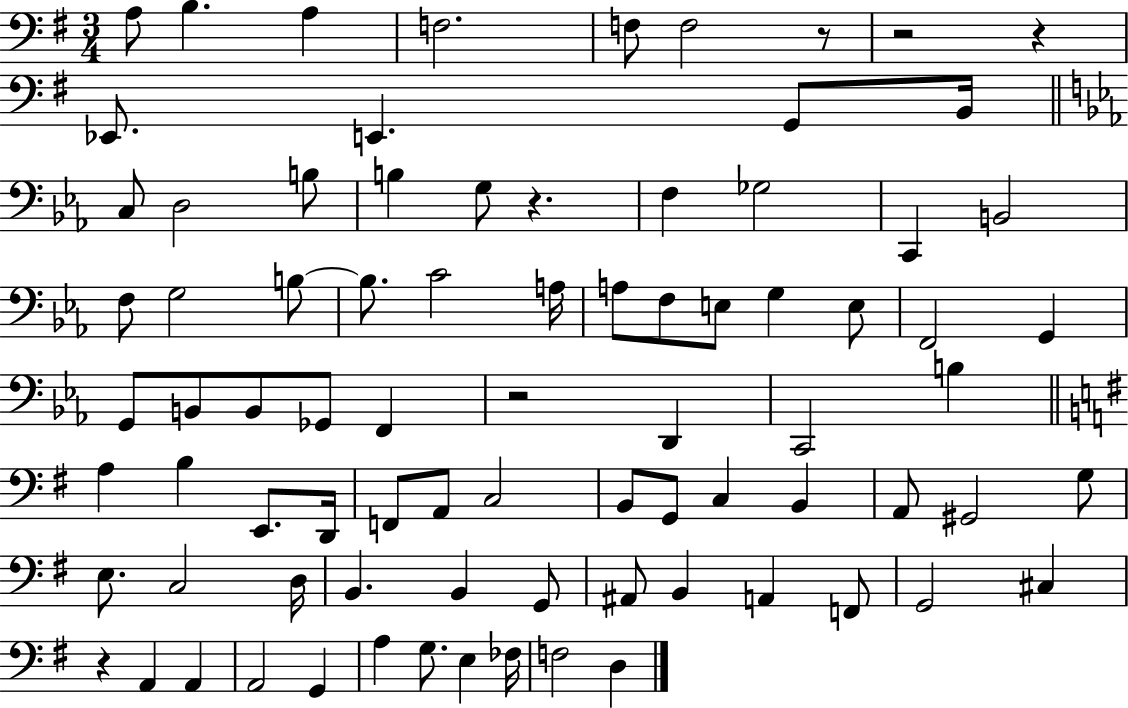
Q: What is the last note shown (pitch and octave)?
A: D3